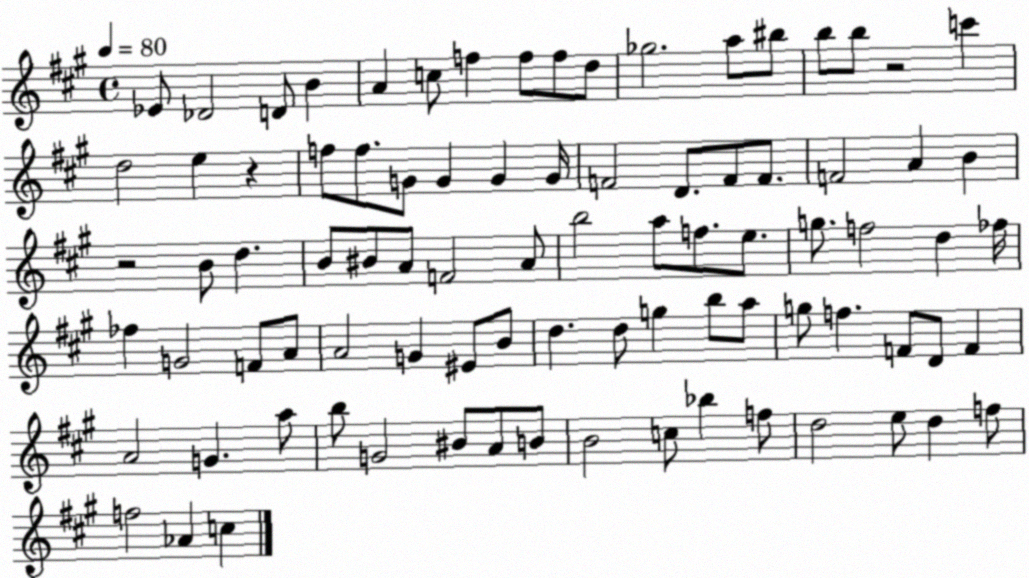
X:1
T:
M:C
L:1/8
Q:1/4=80
K:A
_E _D4 =D B2 | A2 =c =f2 =f =f d | _g6 a ^b | b b z4 =c'2 |
d4 e2 z2 | =f =f3/2 =G =G2 =G2 =G/2 | =F4 D3/2 =F =F3/2 | =F4 A2 B2 |
z4 B d3 | B ^B A =F4 A | b4 a =f3/2 e3/2 | =g3/2 =f4 d2 _f/2 |
_f2 =G4 =F A | A4 =G2 ^E B | d3 d =g2 b a | =g =f3 =F D =F2 |
A4 =G3 a | b =G4 ^B A =B | B4 =c _b2 =f | d4 e d2 =f |
=f4 _A2 =c2 |]